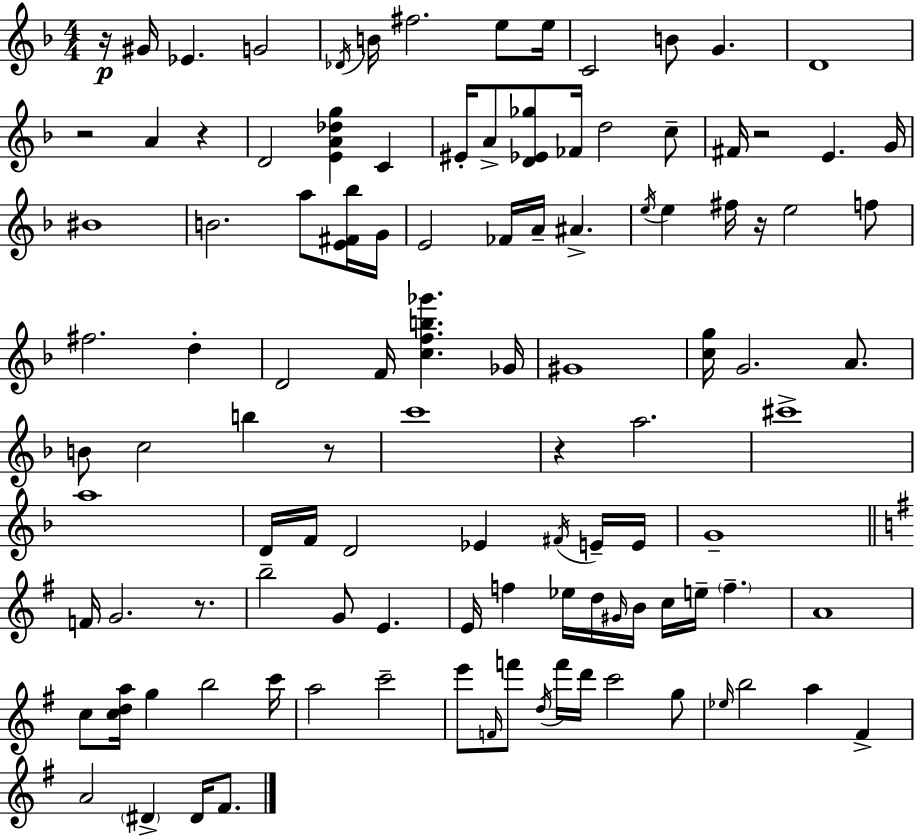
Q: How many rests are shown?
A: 8